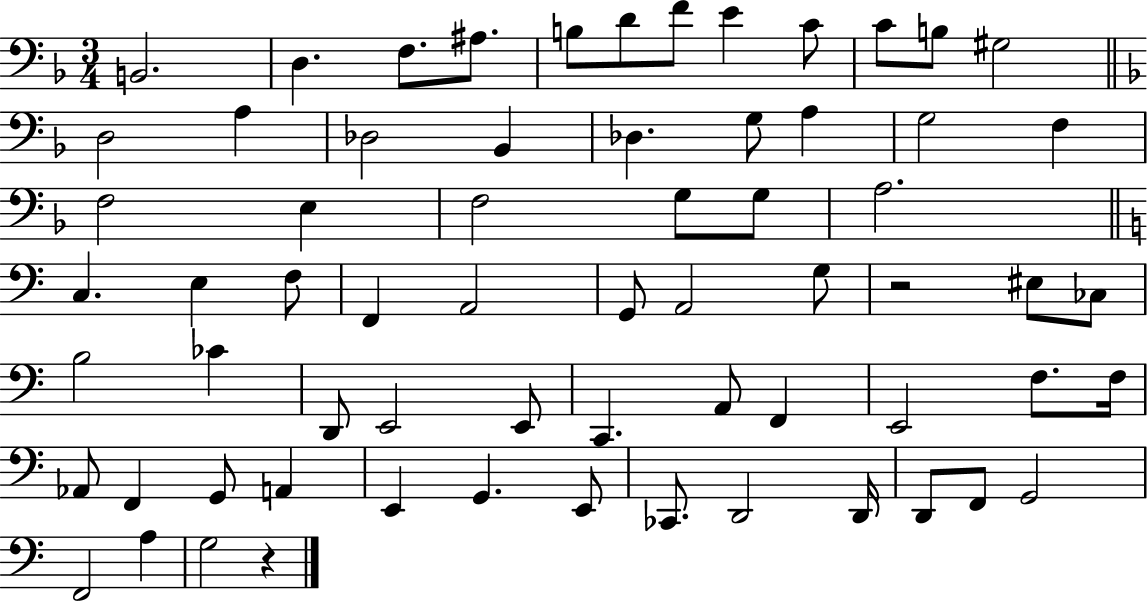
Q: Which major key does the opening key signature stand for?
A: F major